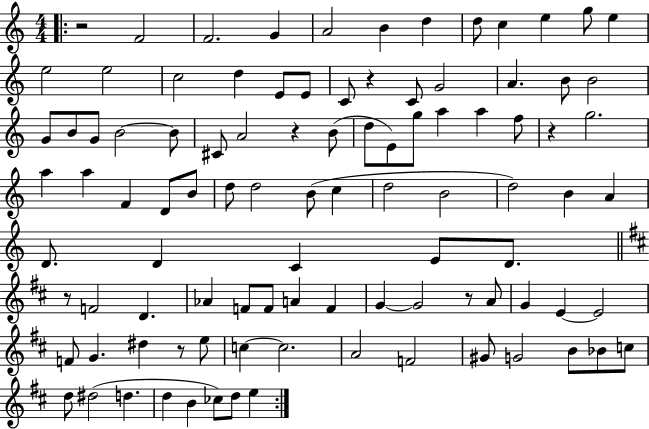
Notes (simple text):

R/h F4/h F4/h. G4/q A4/h B4/q D5/q D5/e C5/q E5/q G5/e E5/q E5/h E5/h C5/h D5/q E4/e E4/e C4/e R/q C4/e G4/h A4/q. B4/e B4/h G4/e B4/e G4/e B4/h B4/e C#4/e A4/h R/q B4/e D5/e E4/e G5/e A5/q A5/q F5/e R/q G5/h. A5/q A5/q F4/q D4/e B4/e D5/e D5/h B4/e C5/q D5/h B4/h D5/h B4/q A4/q D4/e. D4/q C4/q E4/e D4/e. R/e F4/h D4/q. Ab4/q F4/e F4/e A4/q F4/q G4/q G4/h R/e A4/e G4/q E4/q E4/h F4/e G4/q. D#5/q R/e E5/e C5/q C5/h. A4/h F4/h G#4/e G4/h B4/e Bb4/e C5/e D5/e D#5/h D5/q. D5/q B4/q Cb5/e D5/e E5/q